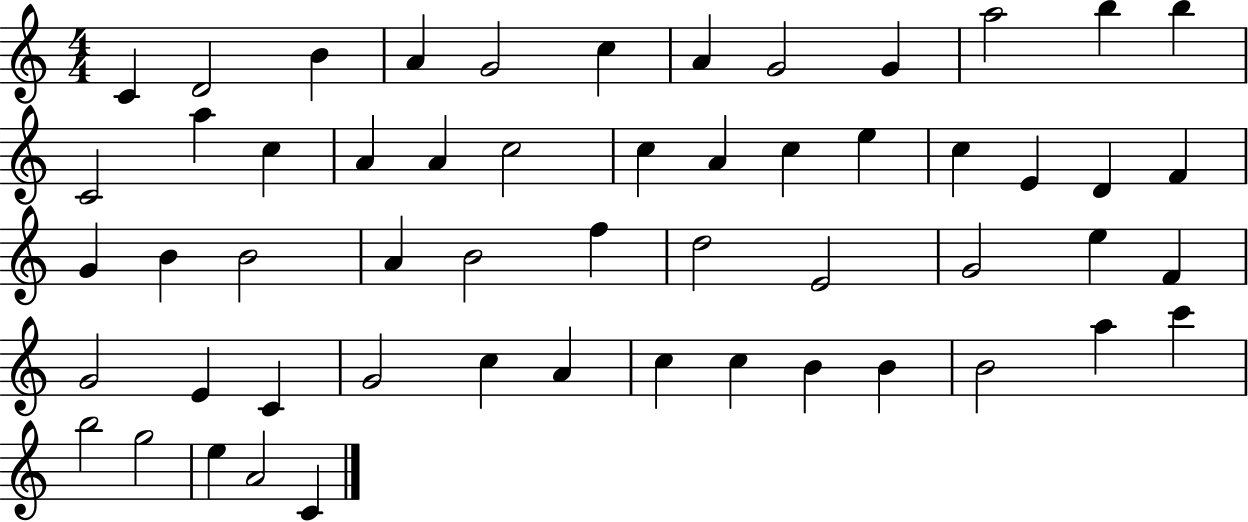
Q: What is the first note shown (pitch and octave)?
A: C4